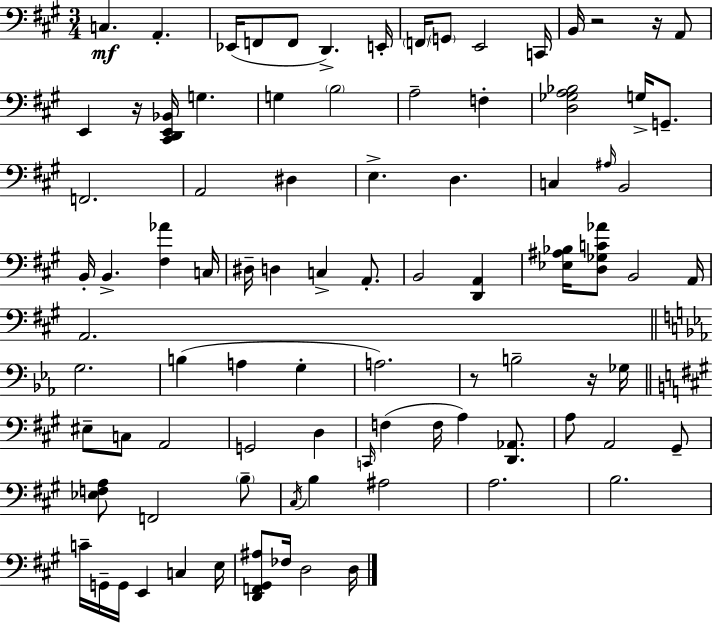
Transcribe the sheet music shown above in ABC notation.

X:1
T:
M:3/4
L:1/8
K:A clef=bass
!mf!=C,3 .A,,3 | (_E,,/2 =F,, =F,, !accent!D,,3) .=E,,/2 | =F,,/2 =G,, E,,4 =C,,/2 | B,,/2 z4 z/2 A,, |
E,,2 z/2 [C,,D,,E,,_B,,]/2 =G,3 | =G,2 B,4 | !tenuto!A,4 .=F,2 | [D,_G,A,_B,]4 !accent!=G,/2 !tenuto!=G,,3/2 |
=F,,6 | A,,4 ^D,2 | !accent!E,3 D,3 | =C,2 {^A,/2} B,,4 |
.B,,/2 !accent!B,,3 [F,_A]2 =C,/2 | !tenuto!^D,/2 =D,2 !accent!=C,2 .A,,3/2 | B,,4 [D,,A,,]2 | [_E,^A,_B,]/2 [D,_G,=C_A] =B,,4 =A,,/2 |
A,,6 ||
K:Eb clef=bass
G,6 | (=B,2 =A,2 .G,2 | =A,6) | z !tenuto!=B,4 z/2 _G,/2 ||
K:A clef=bass
!tenuto!^E, =C, A,,4 | =G,,4 D,2 | {=C,,/2} (=F,2 =F,/2 A,2) [D,,_A,,]3/2 | A, A,,4 !tenuto!G,, |
[_E,=F,A,] =F,,4 !tenuto!B, | {/C,/2} B,2 ^A,4 | A,6 | B,6 |
!tenuto!=C/2 !tenuto!=G,,/2 =G,,/2 E,,2 =C,2 E,/2 | [D,,=F,,G,,^A,] _F,/2 D,4 D,/2 |]